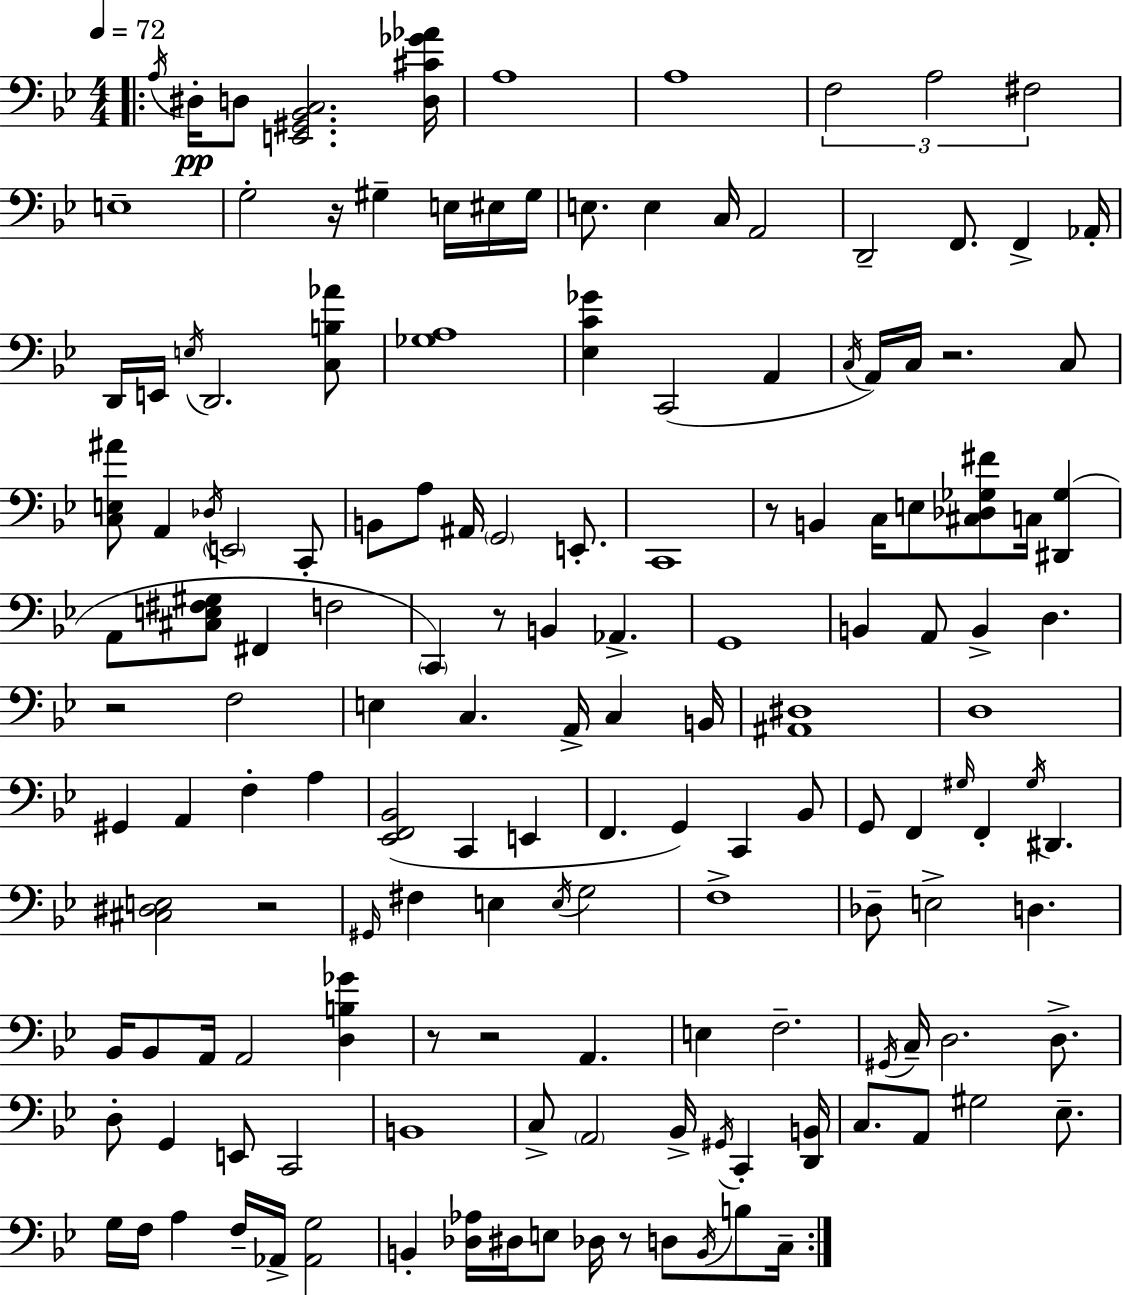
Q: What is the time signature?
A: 4/4